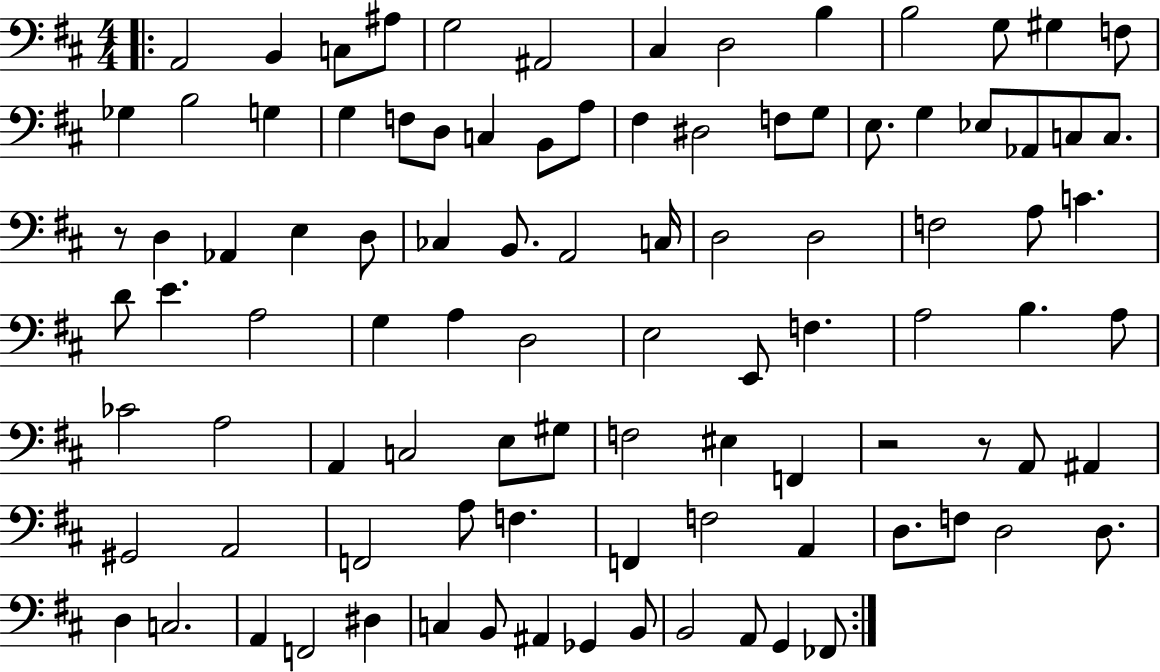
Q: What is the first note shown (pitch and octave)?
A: A2